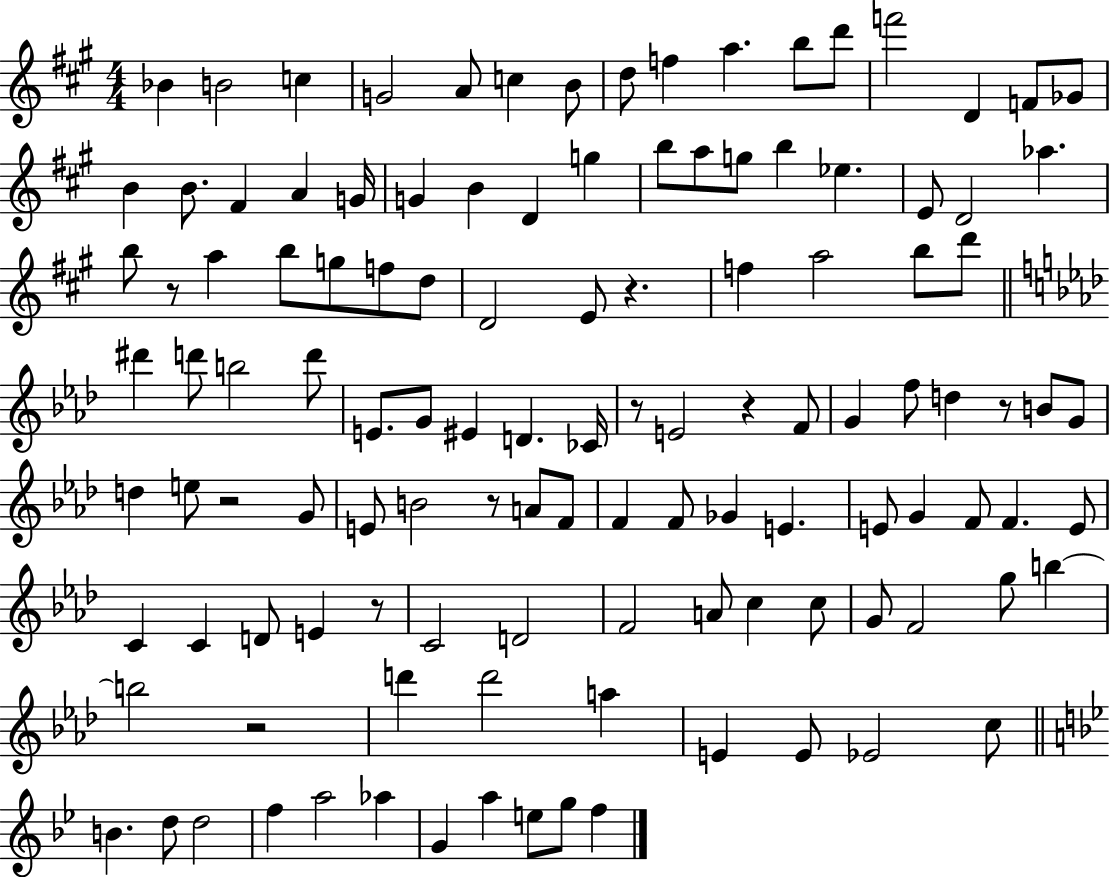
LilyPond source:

{
  \clef treble
  \numericTimeSignature
  \time 4/4
  \key a \major
  bes'4 b'2 c''4 | g'2 a'8 c''4 b'8 | d''8 f''4 a''4. b''8 d'''8 | f'''2 d'4 f'8 ges'8 | \break b'4 b'8. fis'4 a'4 g'16 | g'4 b'4 d'4 g''4 | b''8 a''8 g''8 b''4 ees''4. | e'8 d'2 aes''4. | \break b''8 r8 a''4 b''8 g''8 f''8 d''8 | d'2 e'8 r4. | f''4 a''2 b''8 d'''8 | \bar "||" \break \key f \minor dis'''4 d'''8 b''2 d'''8 | e'8. g'8 eis'4 d'4. ces'16 | r8 e'2 r4 f'8 | g'4 f''8 d''4 r8 b'8 g'8 | \break d''4 e''8 r2 g'8 | e'8 b'2 r8 a'8 f'8 | f'4 f'8 ges'4 e'4. | e'8 g'4 f'8 f'4. e'8 | \break c'4 c'4 d'8 e'4 r8 | c'2 d'2 | f'2 a'8 c''4 c''8 | g'8 f'2 g''8 b''4~ | \break b''2 r2 | d'''4 d'''2 a''4 | e'4 e'8 ees'2 c''8 | \bar "||" \break \key bes \major b'4. d''8 d''2 | f''4 a''2 aes''4 | g'4 a''4 e''8 g''8 f''4 | \bar "|."
}